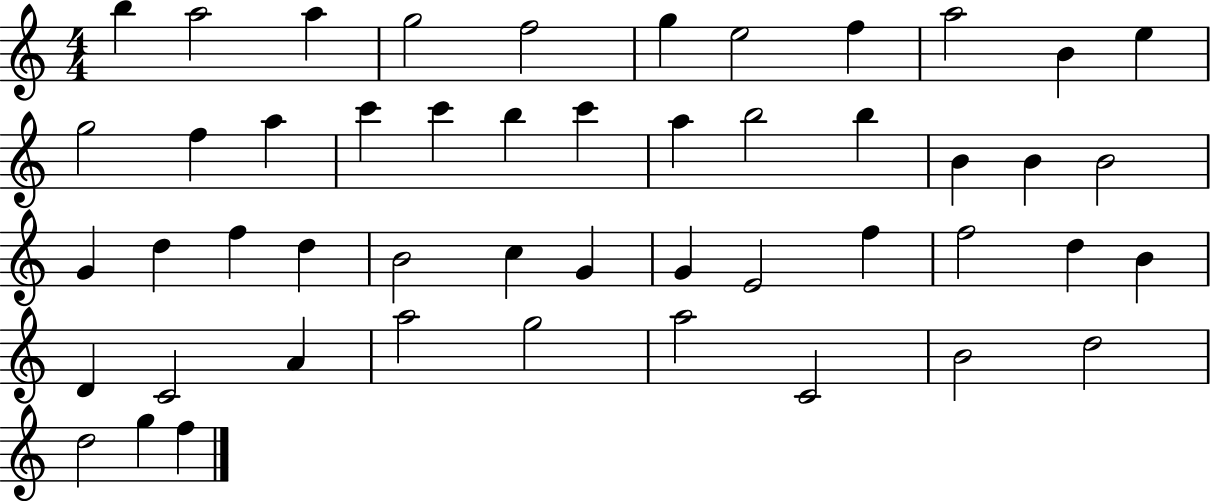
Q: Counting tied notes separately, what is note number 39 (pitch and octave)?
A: C4